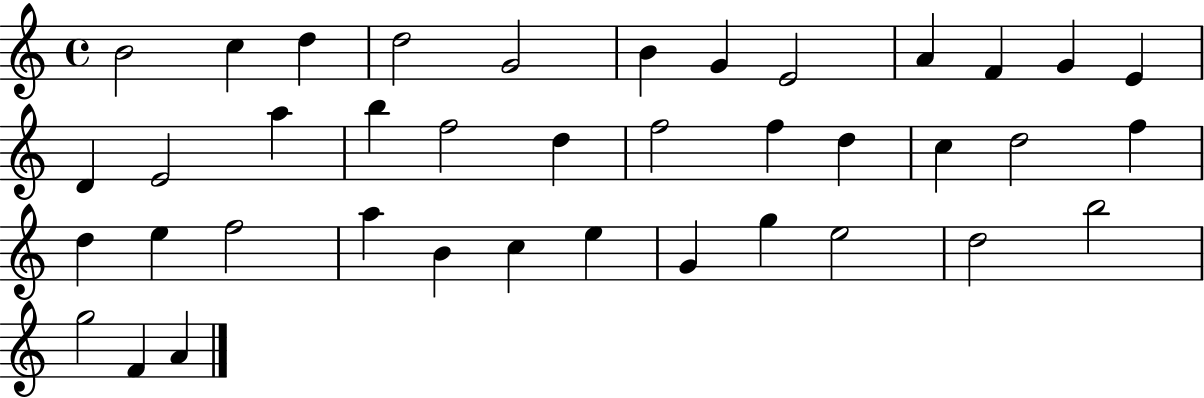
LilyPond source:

{
  \clef treble
  \time 4/4
  \defaultTimeSignature
  \key c \major
  b'2 c''4 d''4 | d''2 g'2 | b'4 g'4 e'2 | a'4 f'4 g'4 e'4 | \break d'4 e'2 a''4 | b''4 f''2 d''4 | f''2 f''4 d''4 | c''4 d''2 f''4 | \break d''4 e''4 f''2 | a''4 b'4 c''4 e''4 | g'4 g''4 e''2 | d''2 b''2 | \break g''2 f'4 a'4 | \bar "|."
}